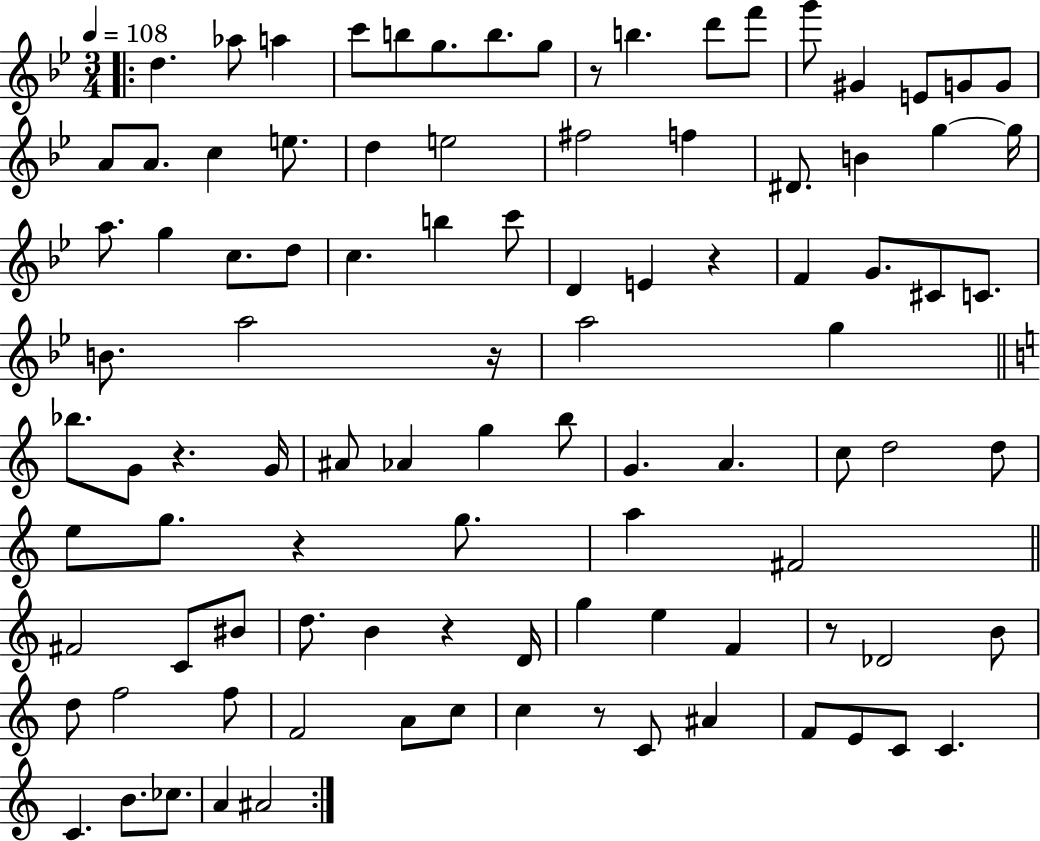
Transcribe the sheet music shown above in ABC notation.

X:1
T:
M:3/4
L:1/8
Q:1/4=108
K:Bb
|: d3 _a =a2 | c' =b g3/2 =b3/2 g | z =b3 d' f' | g' ^G2 =E =G =G |
A A3/2 c2 =e3/2 | d2 =e4 | ^f4 =f2 | ^D3/2 =B2 g2- g/2 |
a3/2 g2 c3/2 d | c3 =b2 c' | D2 =E2 z2 | F2 G3/2 ^C =C3/2 |
=B3/2 a4 z/2 | a4 g2 ||
K:C
_b3/2 G z3 G/2 | ^A _A2 g2 b | G3 A3 | c d4 d |
e g3/2 z2 g3/2 | a2 ^F4 ||
K:C
^F4 C ^B | d3/2 B2 z2 D/2 | g2 e2 F2 | z _D4 B |
d f4 f | F4 A c | c2 z C ^A2 | F E C C3 |
C3 B3/2 _c3/2 | A2 ^A4 :|